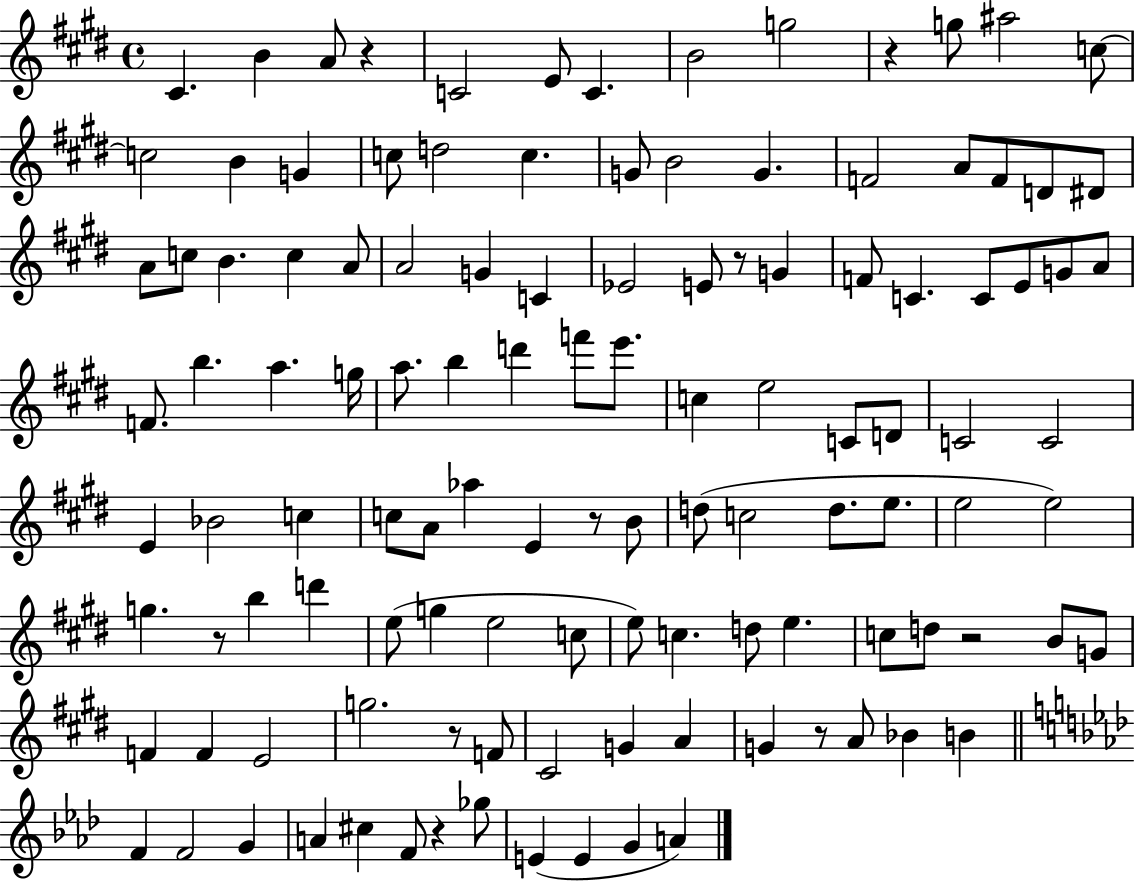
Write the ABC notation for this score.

X:1
T:
M:C
L:1/8
K:E
C3 B2 A z2 | =C4 E =C3 | B4 =g4 | z2 =g ^a4 =c- |
=c4 B2 =G2 | =c =d4 =c3 | =G B4 =G3 | =F4 A =F =D ^D |
A =c B3 =c2 A | A4 =G2 =C2 | _E4 =E z =G2 | =F =C3 =C E =G A |
=F3/2 b3 a3 =g/2 | a3/2 b2 =d'2 =f' e'3/2 | =c2 e4 =C =D | =C4 =C4 |
E2 _B4 =c2 | =c A _a2 E2 z B | (=d =c4 =d3/2 e3/2 | e4 e4) |
=g3 z b2 =d'2 | (e =g2 e4 =c | e) =c3 =d e3 | =c =d z4 B =G |
=F2 =F2 E4 | =g6 z =F | C4 =G2 A2 | =G2 z A _B2 =B2 ||
K:Ab
F2 F4 G2 | =A2 ^c2 F z2 _g | (=E2 =E2 G2 =A2) |]